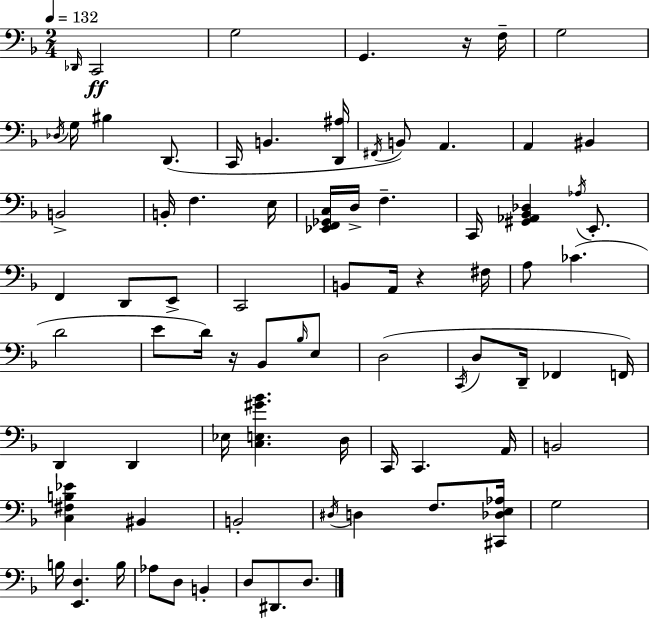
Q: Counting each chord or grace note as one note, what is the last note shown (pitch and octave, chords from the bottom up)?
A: D3